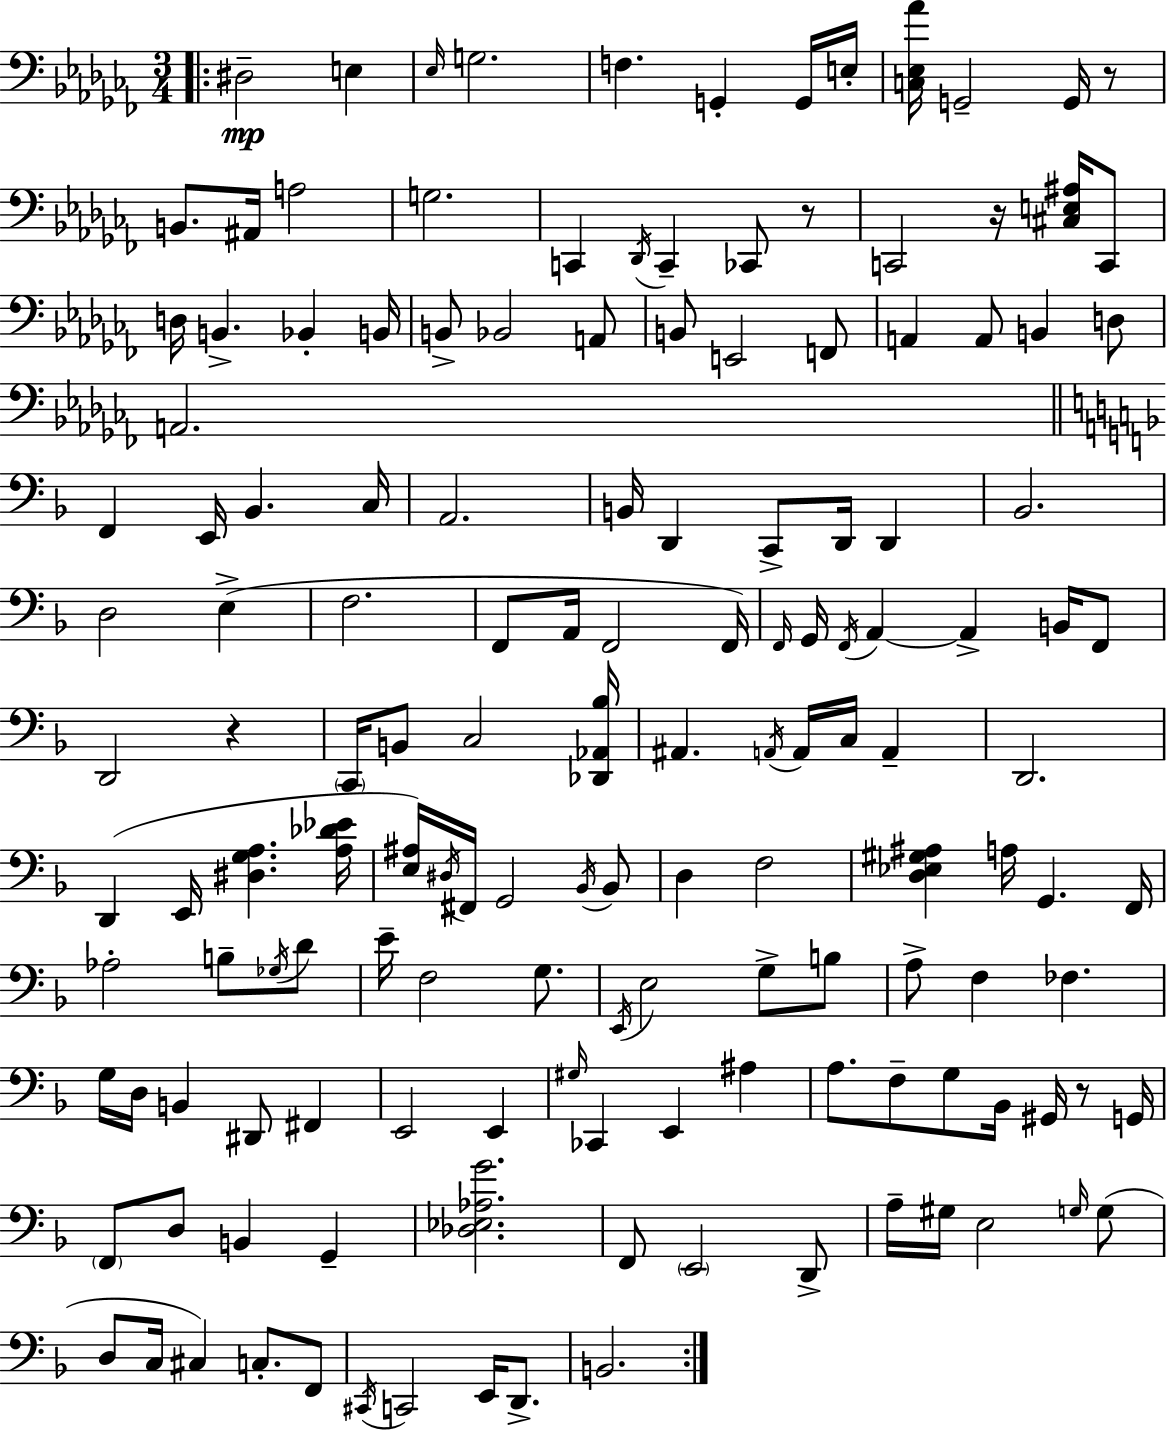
D#3/h E3/q {Eb3/s} G3/h. F3/q. G2/q G2/s E3/s [C3,Eb3,Ab4]/s G2/h G2/s R/e B2/e. A#2/s A3/h G3/h. C2/q {Db2/s} C2/q Cb2/e R/e C2/h R/s [C#3,E3,A#3]/s C2/e D3/s B2/q. Bb2/q B2/s B2/e Bb2/h A2/e B2/e E2/h F2/e A2/q A2/e B2/q D3/e A2/h. F2/q E2/s Bb2/q. C3/s A2/h. B2/s D2/q C2/e D2/s D2/q Bb2/h. D3/h E3/q F3/h. F2/e A2/s F2/h F2/s {F2/s} G2/s {F2/s} A2/q A2/q B2/s F2/e D2/h R/q C2/s B2/e C3/h [Db2,Ab2,Bb3]/s A#2/q. {A2/s} A2/s C3/s A2/q D2/h. D2/q E2/s [D#3,G3,A3]/q. [A3,Db4,Eb4]/s [E3,A#3]/s {D#3/s} F#2/s G2/h {Bb2/s} Bb2/e D3/q F3/h [D3,Eb3,G#3,A#3]/q A3/s G2/q. F2/s Ab3/h B3/e {Gb3/s} D4/e E4/s F3/h G3/e. {E2/s} E3/h G3/e B3/e A3/e F3/q Fb3/q. G3/s D3/s B2/q D#2/e F#2/q E2/h E2/q {G#3/s} Cb2/q E2/q A#3/q A3/e. F3/e G3/e Bb2/s G#2/s R/e G2/s F2/e D3/e B2/q G2/q [Db3,Eb3,Ab3,G4]/h. F2/e E2/h D2/e A3/s G#3/s E3/h {G3/s} G3/e D3/e C3/s C#3/q C3/e. F2/e {C#2/s} C2/h E2/s D2/e. B2/h.